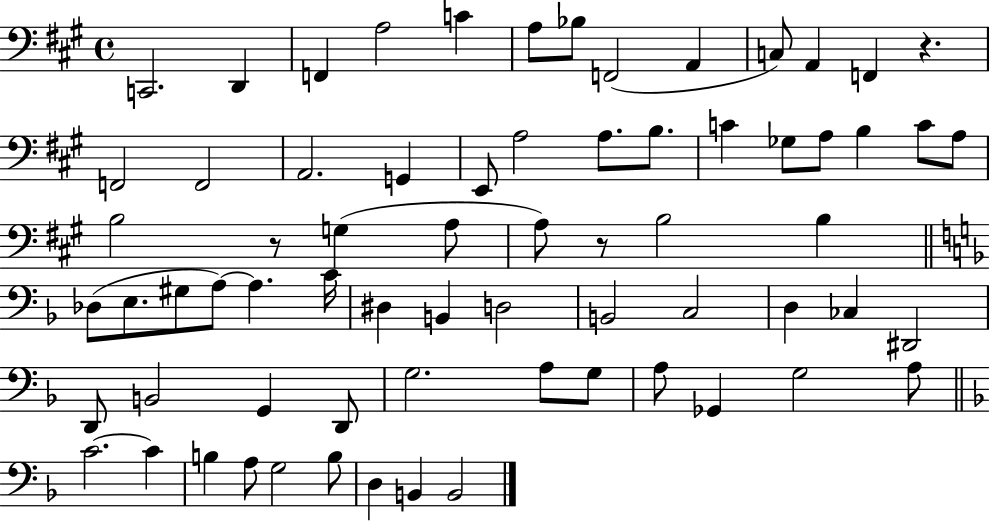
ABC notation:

X:1
T:
M:C
L:1/8
K:A clef=bass
=C,,6 D,,2 | =F,,2 A,4 =C2 | A, _B, (=F,,4 A,,2 | =C,) A,,2 =F,,2 z3 |
=F,,4 =F,,4 | A,,6 =G,,2 | E,, A,4 A,3/2 B,3/2 | =C2 _G, A, B,2 =C A, |
B,4 z (=G,2 A, | A,) z B,4 B,2 ||
K:Dm clef=bass
(_D, E,3/2 ^G, A,-) A,3 C/2 | ^D,2 =B,,2 =D,4 | =B,,4 C,4 | D,2 _C,2 ^D,,4 |
D,, =B,,4 G,,2 D,, | G,6 A, G, | A, _G,,2 =G,4 A, ||
K:F clef=bass
C6- C2 | =B,2 A, G,4 =B, | D,2 =B,,2 =B,,4 |]